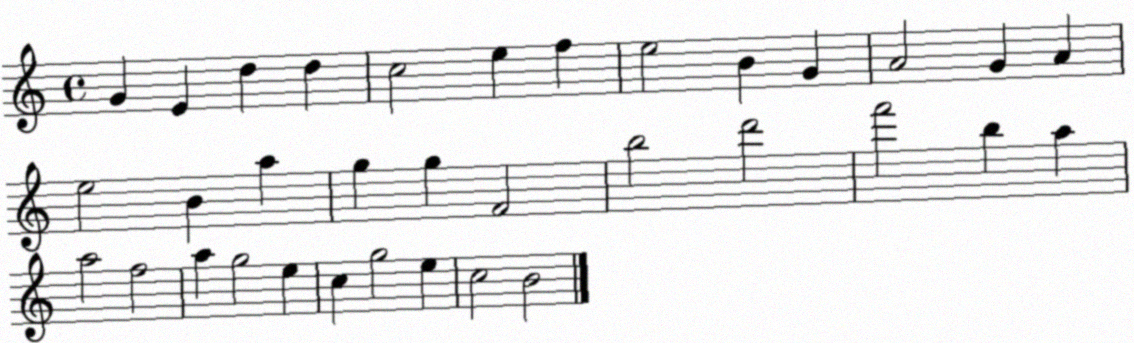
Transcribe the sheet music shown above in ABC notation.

X:1
T:
M:C
L:1/8
K:C
G2 E2 d2 d2 | c4 e2 f2 | e4 B2 G2 | A4 G2 A2 |
e4 B2 a2 | g2 g2 F4 | b4 d'4 | f'4 b2 a2 |
a4 f4 | a2 g4 e2 | c2 g4 e2 | c4 B4 |]